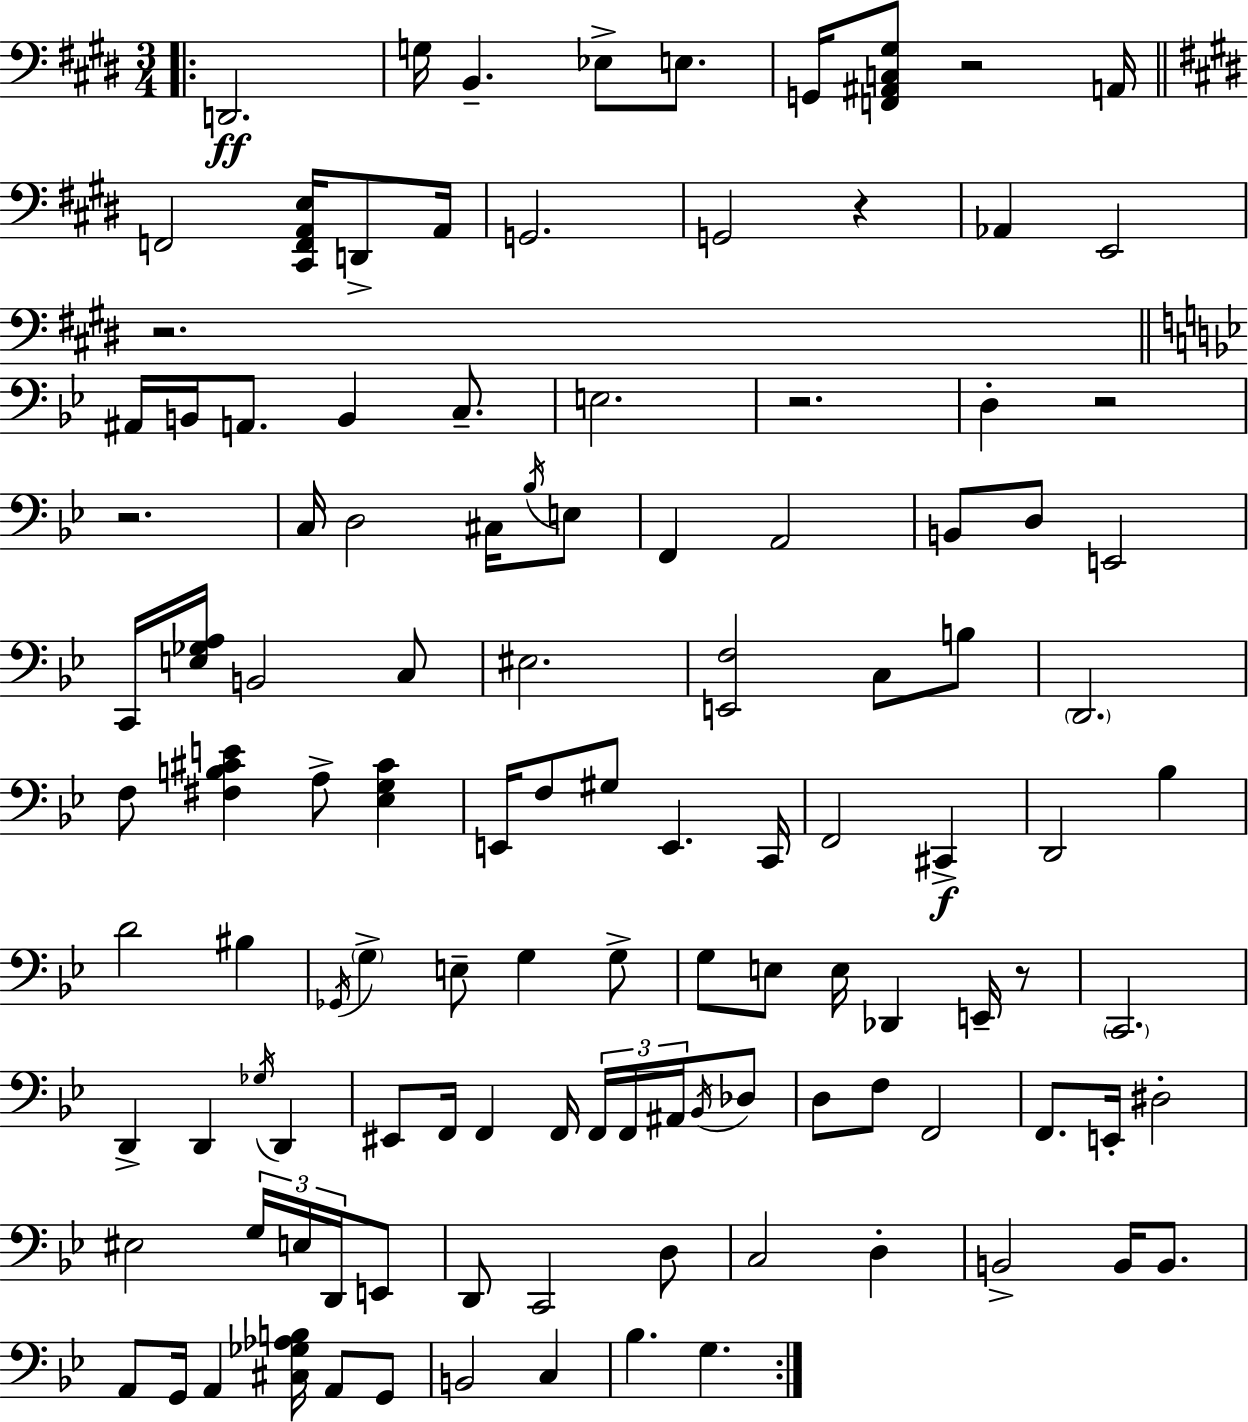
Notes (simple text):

D2/h. G3/s B2/q. Eb3/e E3/e. G2/s [F2,A#2,C3,G#3]/e R/h A2/s F2/h [C#2,F2,A2,E3]/s D2/e A2/s G2/h. G2/h R/q Ab2/q E2/h R/h. A#2/s B2/s A2/e. B2/q C3/e. E3/h. R/h. D3/q R/h R/h. C3/s D3/h C#3/s {Bb3/s} E3/e F2/q A2/h B2/e D3/e E2/h C2/s [E3,Gb3,A3]/s B2/h C3/e E#3/h. [E2,F3]/h C3/e B3/e D2/h. F3/e [F#3,B3,C#4,E4]/q A3/e [Eb3,G3,C#4]/q E2/s F3/e G#3/e E2/q. C2/s F2/h C#2/q D2/h Bb3/q D4/h B#3/q {Gb2/s} G3/q E3/e G3/q G3/e G3/e E3/e E3/s Db2/q E2/s R/e C2/h. D2/q D2/q {Gb3/s} D2/q E#2/e F2/s F2/q F2/s 3(F2/s F2/s A#2/s) {Bb2/s} Db3/e D3/e F3/e F2/h F2/e. E2/s D#3/h E#3/h 3(G3/s E3/s D2/s) E2/e D2/e C2/h D3/e C3/h D3/q B2/h B2/s B2/e. A2/e G2/s A2/q [C#3,Gb3,Ab3,B3]/s A2/e G2/e B2/h C3/q Bb3/q. G3/q.